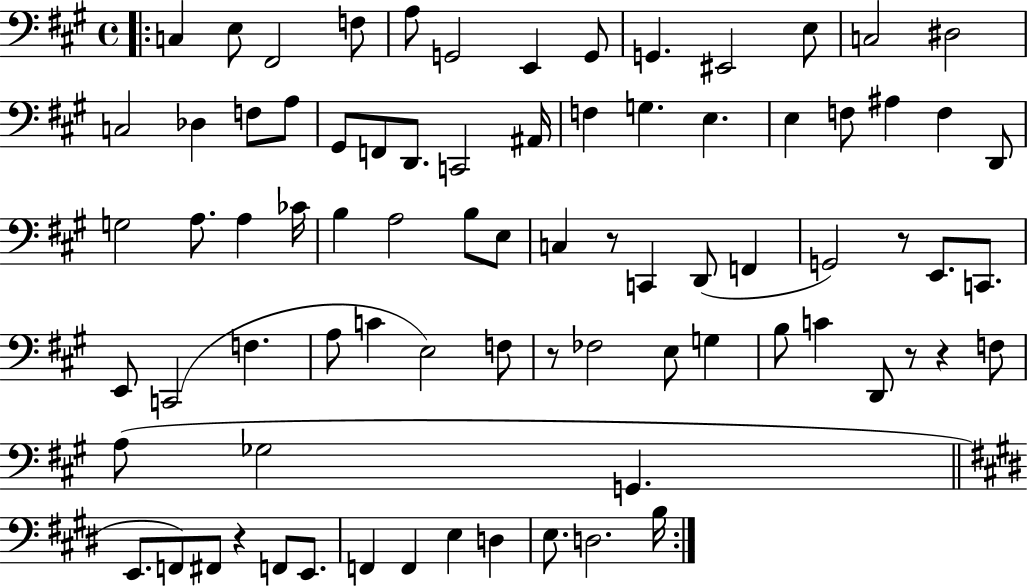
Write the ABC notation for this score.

X:1
T:
M:C
L:1/8
K:A clef=bass
|: =C,2 E, F,,4 =F, | A, =G,,4 E,,2 =G,, | =G,,3 ^E,,4 =E, | =C,4 ^D,4 |
=C,4 _D,2 =F, A, | G,, =F,, D,,3/2 =C,,4 ^A,,/2 | =F,2 =G,3 E,3 | E,2 =F, ^A,2 =F,2 D,, |
=G,4 A,3/2 A,2 _C/2 | B,2 A,4 B, E, | =C,2 z =C,,2 (D,, =F,,2 | =G,,4) z E,,3/2 =C,,3/2 |
E,, (=C,,4 =F,3 | A, =C2 E,4) =F, | z _F,4 E, =G,2 | B, =C2 D,, z z2 =F, |
(A, _G,4 =G,,3 ||
K:E clef=bass
E,,3/2 =F,,) ^F,, z2 =F,, E,,3/2 | =F,,2 =F,,2 E,2 =D,2 | E,3/2 =D,6 B,/2 :|